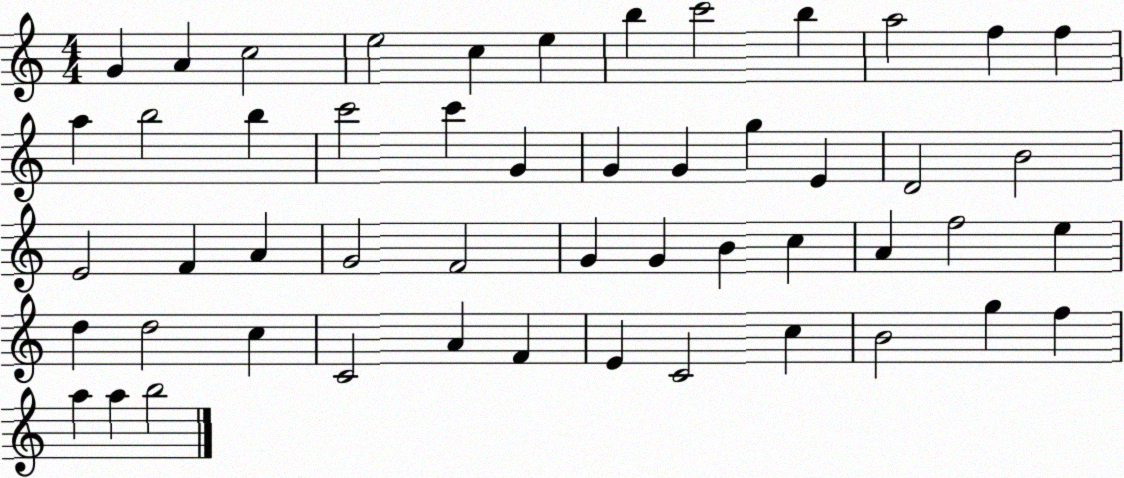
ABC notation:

X:1
T:
M:4/4
L:1/8
K:C
G2 A2 c4 | e4 c2 e2 | b2 c'4 b2 | a4 f2 f2 |
a2 b4 b2 | c'4 c'2 G2 | G2 G2 g2 E2 | D4 B4 |
E4 F2 A2 | G4 F4 | G2 G2 B2 c2 | A2 f4 e2 |
d2 d4 c2 | C4 A2 F2 | E2 C4 c2 | B4 g2 f2 |
a2 a2 b4 |]